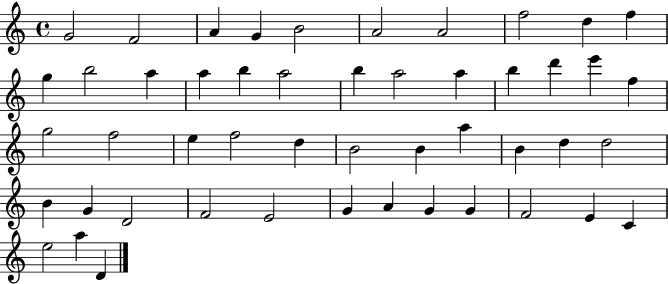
G4/h F4/h A4/q G4/q B4/h A4/h A4/h F5/h D5/q F5/q G5/q B5/h A5/q A5/q B5/q A5/h B5/q A5/h A5/q B5/q D6/q E6/q F5/q G5/h F5/h E5/q F5/h D5/q B4/h B4/q A5/q B4/q D5/q D5/h B4/q G4/q D4/h F4/h E4/h G4/q A4/q G4/q G4/q F4/h E4/q C4/q E5/h A5/q D4/q